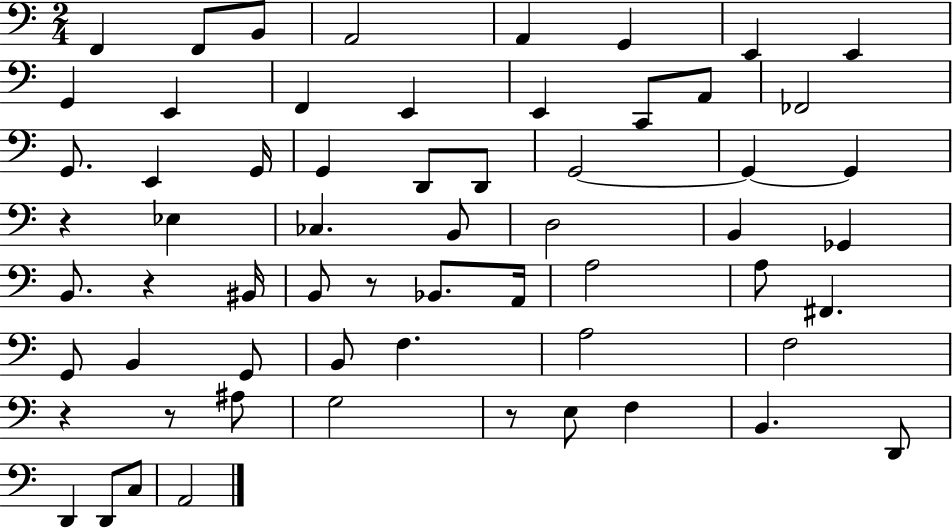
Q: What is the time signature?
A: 2/4